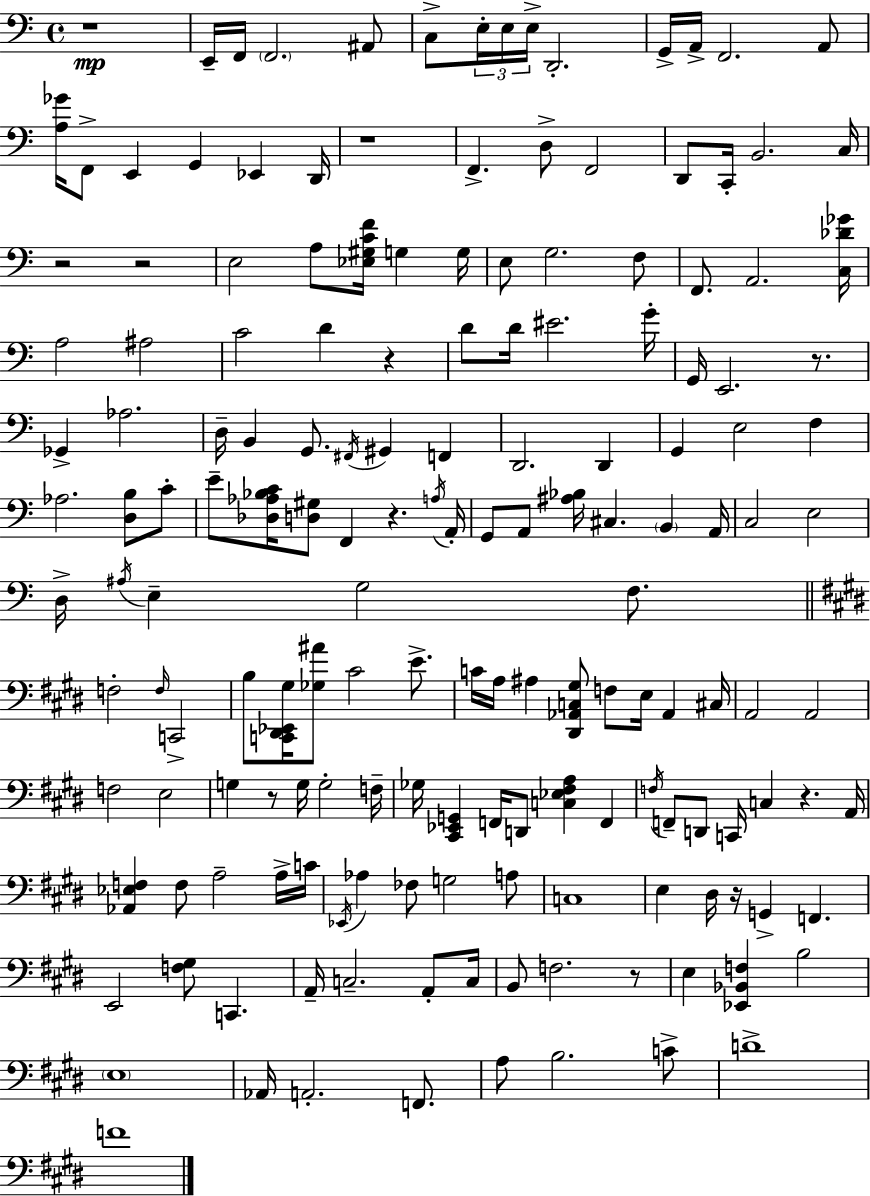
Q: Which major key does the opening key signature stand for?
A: C major